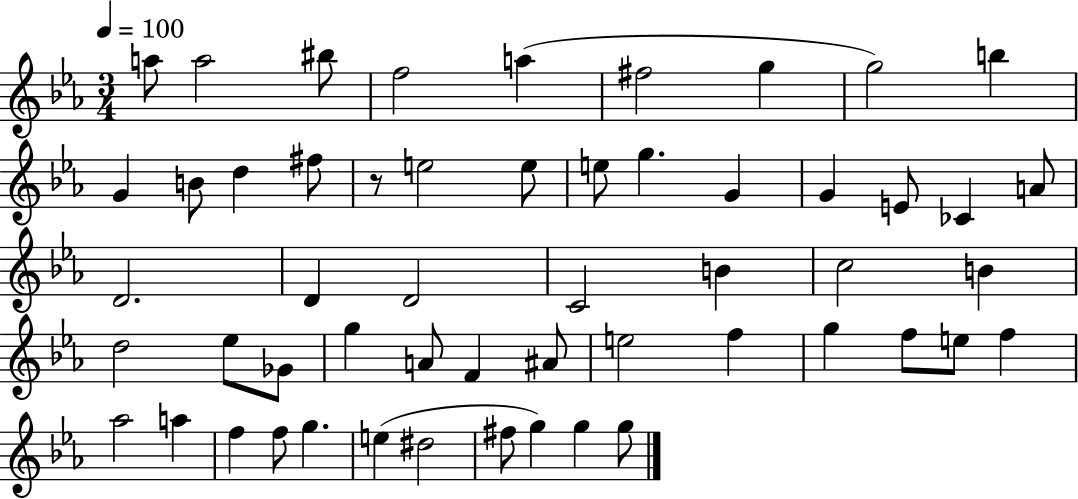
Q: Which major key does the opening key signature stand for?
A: Eb major